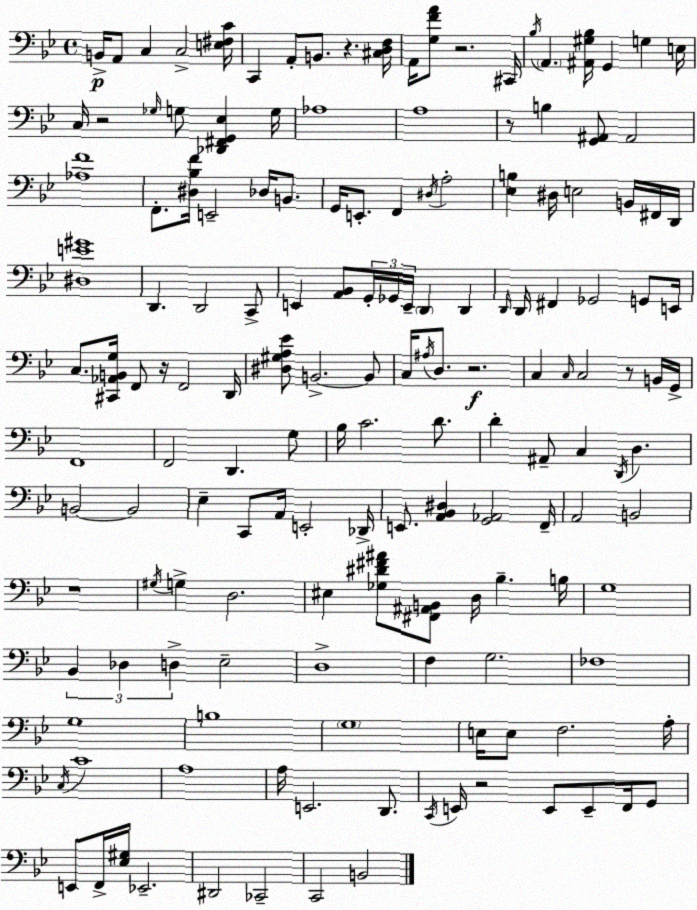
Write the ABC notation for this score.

X:1
T:
M:C
L:1/8
K:Bb clef=bass
!p!!accent!=B,,/2 A,, C,2 !accent!C,4 [=E,^F,C]/2 | C,,2 .A,, =B,,3/2 z3 [^C,D,F,]/2 | A,,/2 [G,FA] z6 ^C,,/2 | {/B,/2} A,,3 [^A,,^G,B,]/2 =G,,2 =G,2 =E,/2 |
C,/2 z4 {_G,/2} =G, [_D,,^F,,=G,,E,]2 =G,/2 | _A,8 | A,8 | z =B,2 [G,,^A,,] ^A,,4 |
[_A,F]8 | .F,,3/2 [^D,B,F]/2 !tenuto!=E,,4 _D,/2 =B,,3/2 | G,,/2 .=E,,3/2 F,,2 {/^D,/2} .A,4 | [E,=B,]2 ^D,/2 =E,4 =B,,/2 ^F,,/2 =D,,/2 |
[^D,=E^G]8 | D,,3 D,,4 !accent!C,, | =E,,2 [A,,B,,] (3.G,,/2 _G,,/2 !tenuto!=E,,/2 D,,2 D,,2 | {D,,/2} D,,/2 ^F,,2 _G,,4 =G,, =E,,/2 |
C,3/2 [^C,,_A,,=B,,G,]/2 F,, z/2 F,,4 D,,/2 | [^D,^G,A,E] !accent!=B,,6- =B,, | C,/2 {/^A,/2} D,3/2 !f!z6 | C,2 {C,/2} C,4 z =B,,/2 !accent!G,,/2 |
F,,8 | F,,4 D,,3 G, | B,/2 C6 D3/2 | .D2 !tenuto!^A,, C,2 {/D,,/2} D,3 |
=B,,4- =B,,4 | !tenuto!E,2 C,, A,,/2 .=E,,4 !accent!_D,,/2 | =E,,3/2 [A,,B,,^D,]2 [G,,_A,,]4 !tenuto!F,,/2 | A,,4 =B,,4 |
z8 | {/^G,/2} !accent!=G,2 D,6 | ^E,2 [_G,^D^F^A] [^F,,^A,,=B,,] =D,/2 !tenuto!_B,3 =B,/2 | G,8 |
(3B,,2 _D,2 !accent!=D,2 !tenuto!E,4 | !accent!D,8 | F,2 G,6 | _F,8 |
G,8 | =B,8 | G,8 | =E,/2 =E, F,6 .A,/2 |
{/C,/2} C8 | A,8 | A,/2 =E,,6 D,,3/2 | {/C,,/2} =E,,/2 z4 =E,, !tenuto!=E,, F,,/2 G,, |
=E,, !accent!F,,/2 [_E,^G,]/2 !tenuto!_E,,6 | ^D,,4 !tenuto!_C,,4 | C,,4 =B,,4 |]